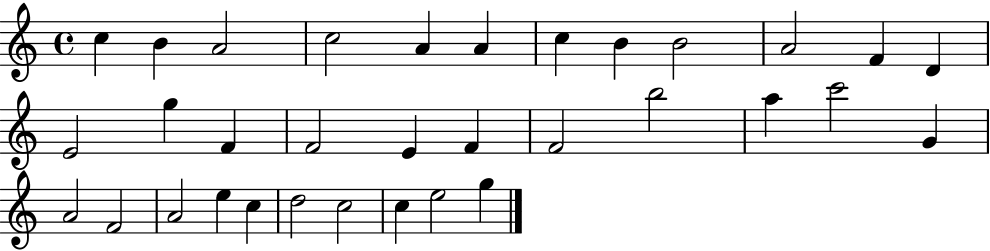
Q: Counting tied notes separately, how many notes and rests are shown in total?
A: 33